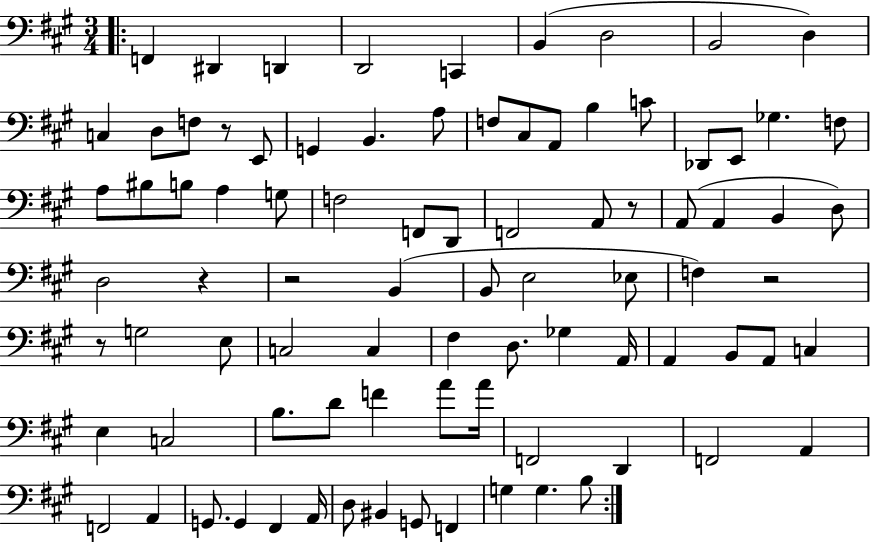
X:1
T:
M:3/4
L:1/8
K:A clef=bass
|: =F,,2 ^D,,2 =D,,2 | D,,4 =C,,2 | (B,,2 D,4 | B,,4 D,2) |
=C,2 D, =F, z E,, | =G,,2 B,,3 A, | =F, C, A,, B,2 =C | _D,, E,, _G,3 =F, |
A, ^B, =B, A,2 =G, | =F,4 =F,, D,, | =F,,4 A,, z | (A,, A,,2 B,,2 D,) |
D,4 z2 | z4 (B,,2 | B,, E,4 _E, | =F,2) z4 |
z =G,4 E, | =C,4 =C,2 | F,2 D,3/2 _G,2 A,,/2 | A,,2 B,, A,, =C,2 |
E,2 =C,4 | B,3/2 D =F2 A A/2 | =F,,4 D,,2 | =F,,4 A,,2 |
=F,,4 A,,2 | =G,,3/2 =G,,2 F,,2 A,,/2 | D, ^B,,2 =G,, =F,,2 | =G,2 =G,3 B, :|